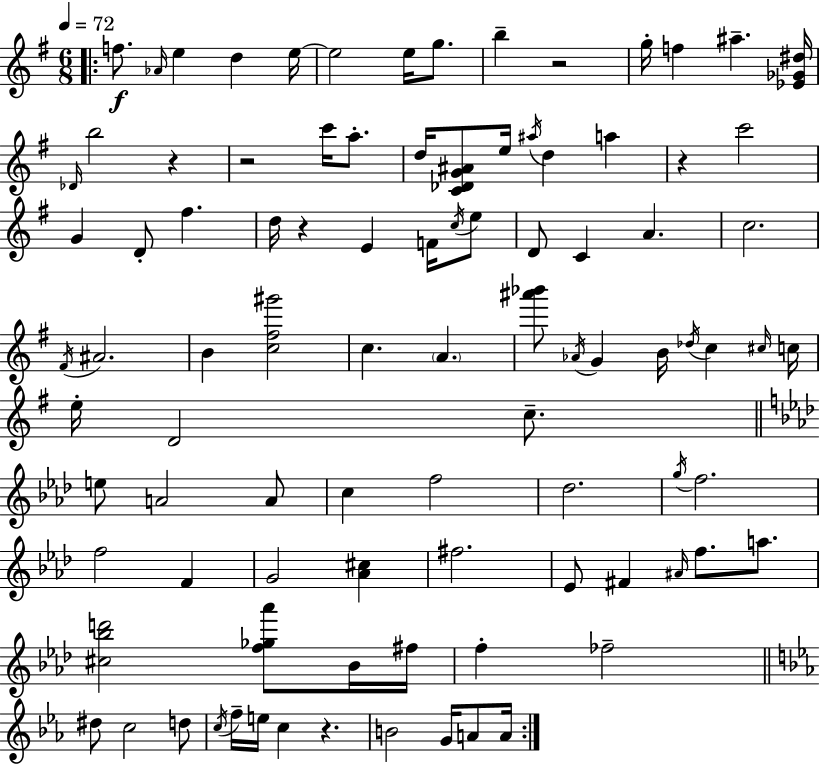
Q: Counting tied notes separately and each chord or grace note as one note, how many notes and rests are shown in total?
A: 94